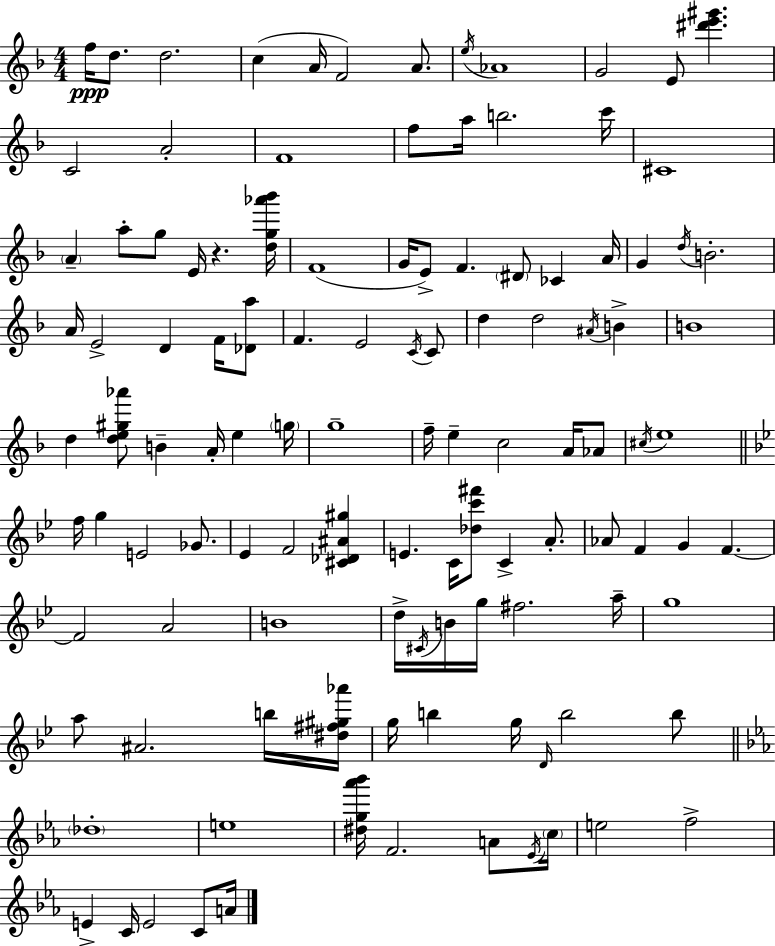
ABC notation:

X:1
T:
M:4/4
L:1/8
K:F
!ppp!f/2 d3/2 d6 | (c2 A/2 F4) A3/2 | {/e/2} _A8 | G4 E [^d'e'^g']3 |
C4 .A4 | F8 | f a/2 =b6 c'/2 | ^C8 |
!tenuto!A2 .a g E/2 z3 [dg_a'b']/2 | (F8 | G/2 !accent!E) F3 ^D _C2 A/2 | G2 {/d/2} .=B6 |
A/2 !accent!E4 D2 F/2 [_Da] | F3 E4 {/C/2} C | d2 d4 {/^A/2} !accent!=B2 | =B8 |
d2 [de^g_a'] !tenuto!=B2 .=A/2 e2 =g/2 | !tenuto!g8 | !tenuto!f/2 !tenuto!e2 c4 A/2 _A | {/^c/2} e8 ||
K:Gm
f/2 g2 =E4 _G3/2 | E2 F4 [^C_D^A^g]2 | =E3 C/2 [_dc'^f'] !accent!C2 .A3/2 | _A F2 G2 F3- |
F4 A4 | =B8 | !accent!d/2 {/^C/2} =B/2 g/2 ^f6 !tenuto!a/2 | g8 |
a ^A6 =b/2 [^d^f^g_a']/2 | g/2 =b2 g/2 {D/2} =b4 =b ||
K:Eb
._d8 | =e8 | [^dga'b']/2 F6 =A {/E/2} c/2 | =e4 !accent!f4 |
!accent!=E2 C/2 =E4 C =A/2 |]